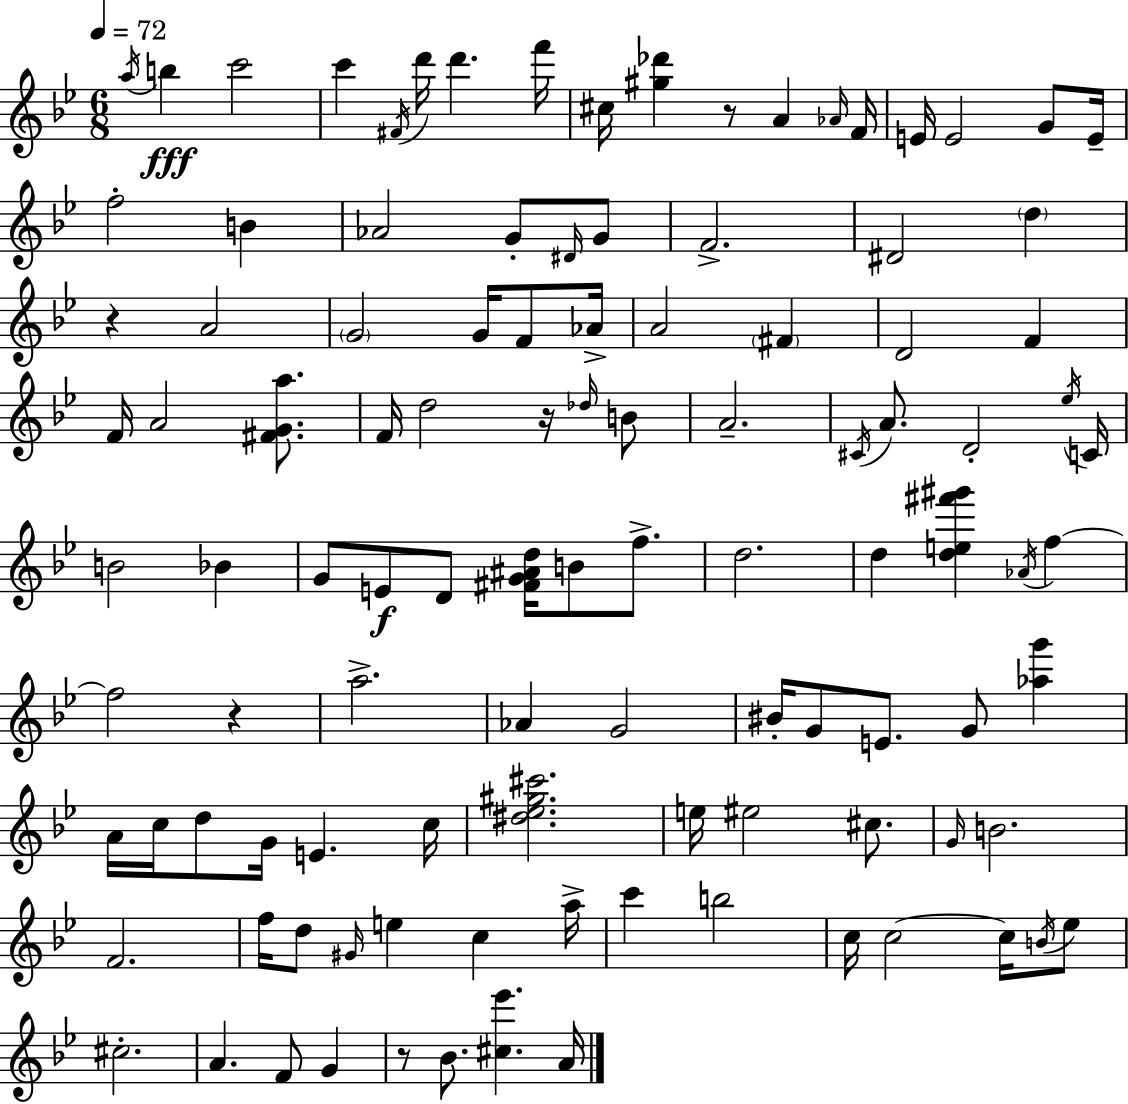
{A5/s} B5/q C6/h C6/q {F#4/s} D6/s D6/q. F6/s C#5/s [G#5,Db6]/q R/e A4/q {Ab4/s} F4/s E4/s E4/h G4/e E4/s F5/h B4/q Ab4/h G4/e {D#4/s} G4/e F4/h. D#4/h D5/q R/q A4/h G4/h G4/s F4/e Ab4/s A4/h F#4/q D4/h F4/q F4/s A4/h [F#4,G4,A5]/e. F4/s D5/h R/s {Db5/s} B4/e A4/h. {C#4/s} A4/e. D4/h {Eb5/s} C4/s B4/h Bb4/q G4/e E4/e D4/e [F#4,G4,A#4,D5]/s B4/e F5/e. D5/h. D5/q [D5,E5,F#6,G#6]/q {Ab4/s} F5/q F5/h R/q A5/h. Ab4/q G4/h B#4/s G4/e E4/e. G4/e [Ab5,G6]/q A4/s C5/s D5/e G4/s E4/q. C5/s [D#5,Eb5,G#5,C#6]/h. E5/s E#5/h C#5/e. {G4/s} B4/h. F4/h. F5/s D5/e {G#4/s} E5/q C5/q A5/s C6/q B5/h C5/s C5/h C5/s {B4/s} Eb5/e C#5/h. A4/q. F4/e G4/q R/e Bb4/e. [C#5,Eb6]/q. A4/s